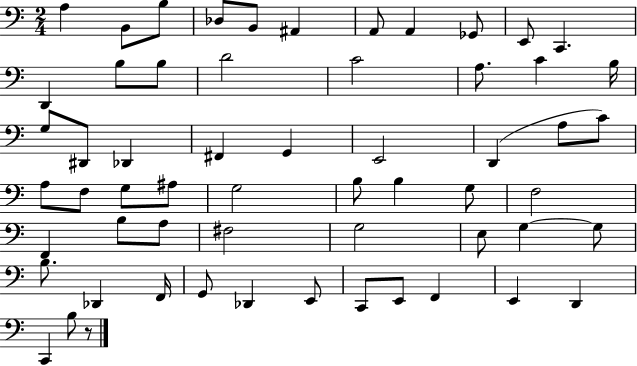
A3/q B2/e B3/e Db3/e B2/e A#2/q A2/e A2/q Gb2/e E2/e C2/q. D2/q B3/e B3/e D4/h C4/h A3/e. C4/q B3/s G3/e D#2/e Db2/q F#2/q G2/q E2/h D2/q A3/e C4/e A3/e F3/e G3/e A#3/e G3/h B3/e B3/q G3/e F3/h F2/q B3/e A3/e F#3/h G3/h E3/e G3/q G3/e B3/e. Db2/q F2/s G2/e Db2/q E2/e C2/e E2/e F2/q E2/q D2/q C2/q B3/e R/e